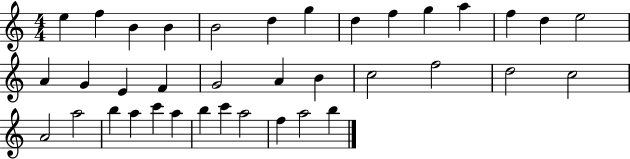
E5/q F5/q B4/q B4/q B4/h D5/q G5/q D5/q F5/q G5/q A5/q F5/q D5/q E5/h A4/q G4/q E4/q F4/q G4/h A4/q B4/q C5/h F5/h D5/h C5/h A4/h A5/h B5/q A5/q C6/q A5/q B5/q C6/q A5/h F5/q A5/h B5/q